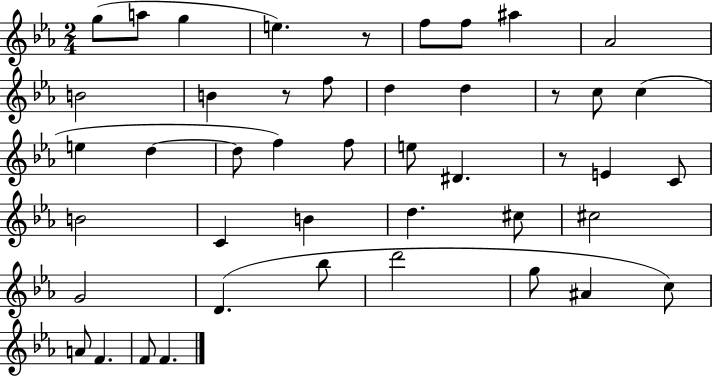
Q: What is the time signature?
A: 2/4